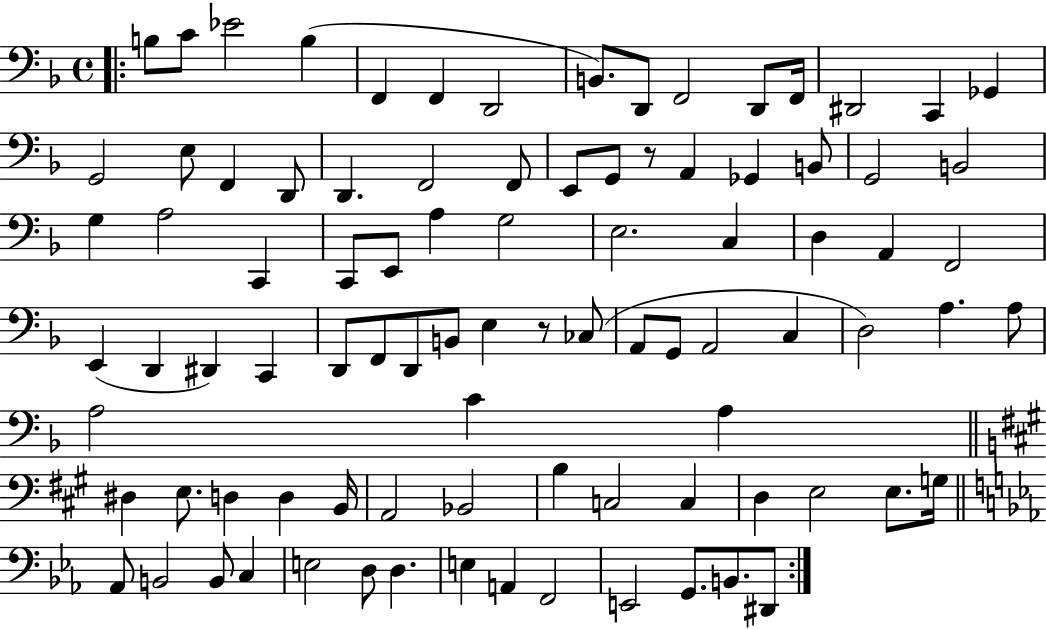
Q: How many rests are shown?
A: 2